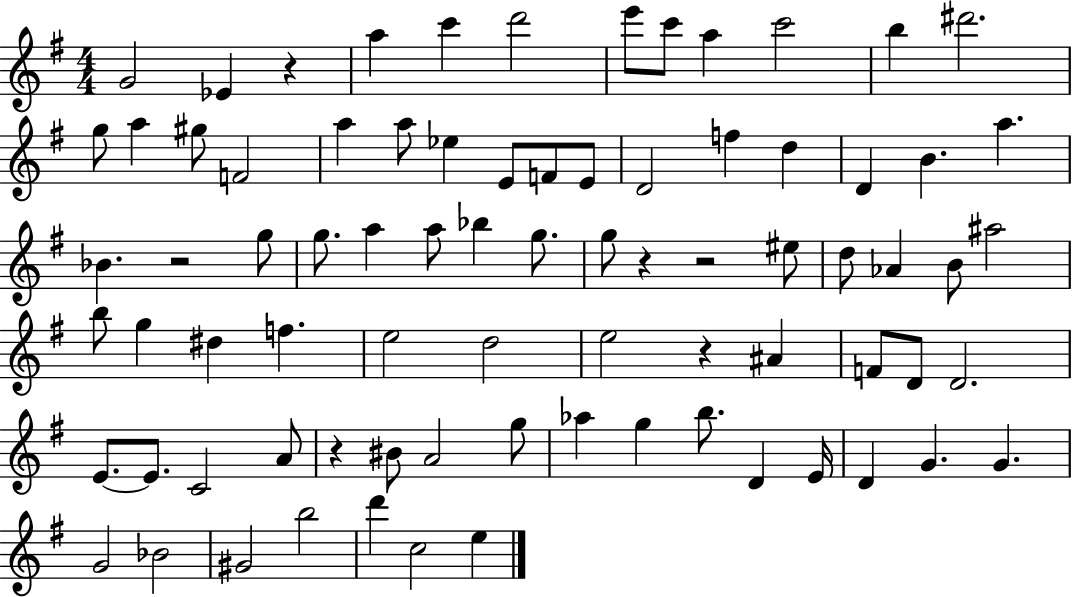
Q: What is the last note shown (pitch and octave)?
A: E5